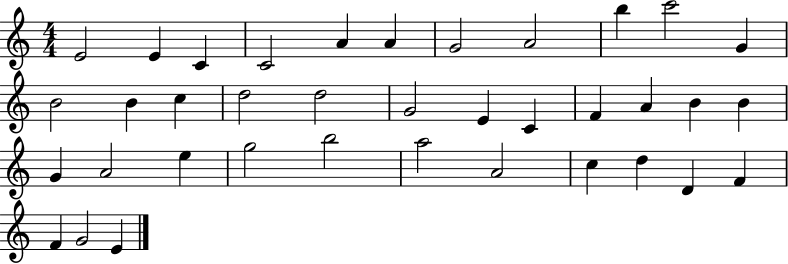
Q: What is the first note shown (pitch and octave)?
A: E4